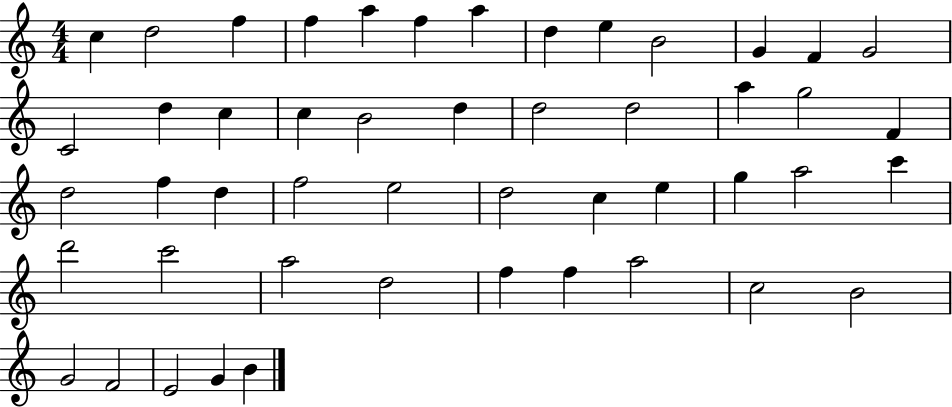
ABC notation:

X:1
T:
M:4/4
L:1/8
K:C
c2 d4 f2 | f2 a2 f2 a2 | d2 e2 B4 | G2 F2 G4 |
C4 d2 c2 | c2 B4 d2 | d4 d4 | a2 g4 F2 |
d4 f2 d2 | f4 e4 | d4 c2 e2 | g2 a4 c'2 |
d'4 c'4 | a4 d4 | f2 f2 a4 | c4 B4 |
G4 F4 | E4 G2 B2 |]